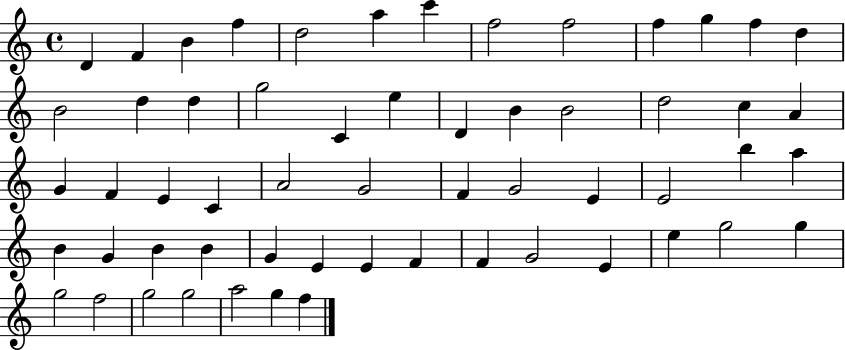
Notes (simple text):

D4/q F4/q B4/q F5/q D5/h A5/q C6/q F5/h F5/h F5/q G5/q F5/q D5/q B4/h D5/q D5/q G5/h C4/q E5/q D4/q B4/q B4/h D5/h C5/q A4/q G4/q F4/q E4/q C4/q A4/h G4/h F4/q G4/h E4/q E4/h B5/q A5/q B4/q G4/q B4/q B4/q G4/q E4/q E4/q F4/q F4/q G4/h E4/q E5/q G5/h G5/q G5/h F5/h G5/h G5/h A5/h G5/q F5/q